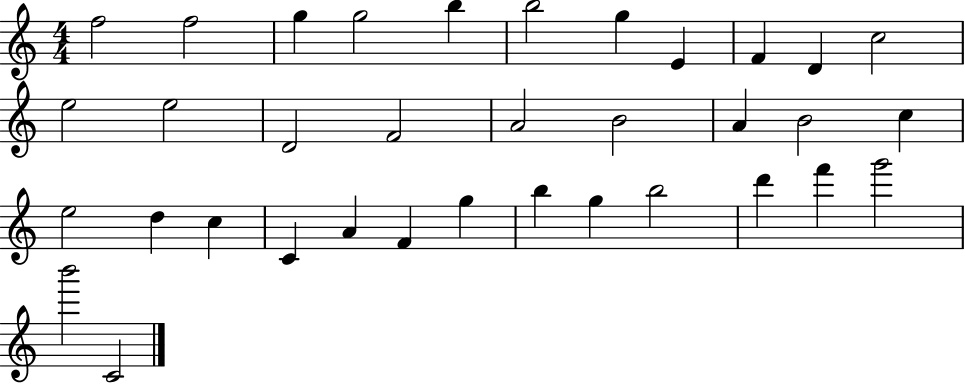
X:1
T:
M:4/4
L:1/8
K:C
f4 f4 | g2 g4 b2 | b4 g2 E2 | F2 D2 c4 |
e4 e4 | D4 F4 | A4 B4 | A2 B4 c2 |
e4 d2 c2 | C2 A2 F2 g2 | b2 g2 b4 | d'2 f'2 g'4 |
b'4 C4 |]